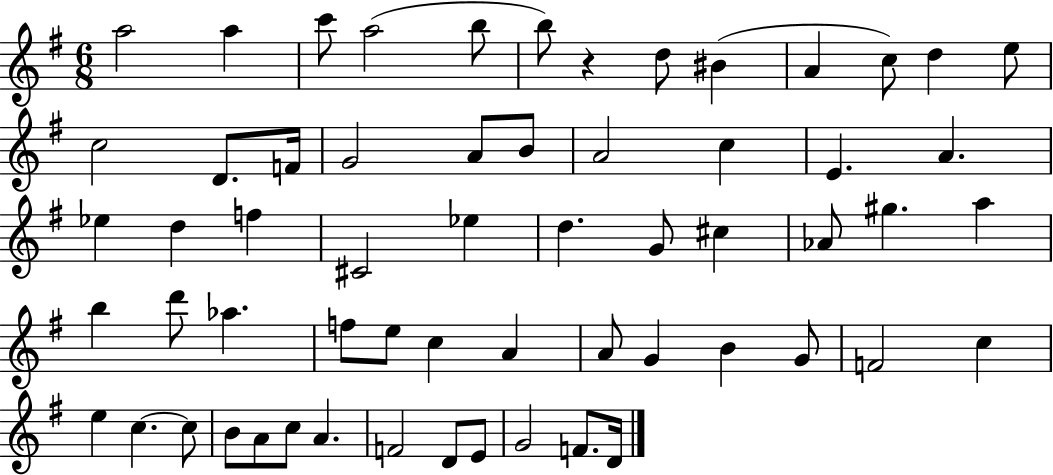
{
  \clef treble
  \numericTimeSignature
  \time 6/8
  \key g \major
  a''2 a''4 | c'''8 a''2( b''8 | b''8) r4 d''8 bis'4( | a'4 c''8) d''4 e''8 | \break c''2 d'8. f'16 | g'2 a'8 b'8 | a'2 c''4 | e'4. a'4. | \break ees''4 d''4 f''4 | cis'2 ees''4 | d''4. g'8 cis''4 | aes'8 gis''4. a''4 | \break b''4 d'''8 aes''4. | f''8 e''8 c''4 a'4 | a'8 g'4 b'4 g'8 | f'2 c''4 | \break e''4 c''4.~ c''8 | b'8 a'8 c''8 a'4. | f'2 d'8 e'8 | g'2 f'8. d'16 | \break \bar "|."
}